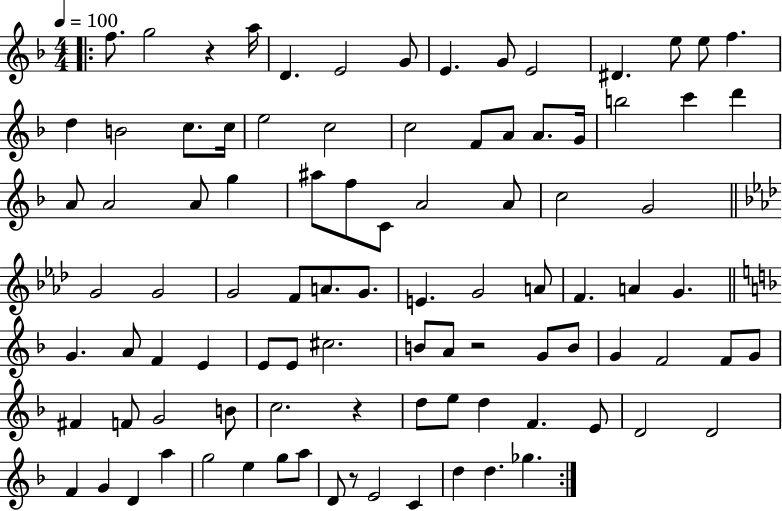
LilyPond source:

{
  \clef treble
  \numericTimeSignature
  \time 4/4
  \key f \major
  \tempo 4 = 100
  \repeat volta 2 { \bar ".|:" f''8. g''2 r4 a''16 | d'4. e'2 g'8 | e'4. g'8 e'2 | dis'4. e''8 e''8 f''4. | \break d''4 b'2 c''8. c''16 | e''2 c''2 | c''2 f'8 a'8 a'8. g'16 | b''2 c'''4 d'''4 | \break a'8 a'2 a'8 g''4 | ais''8 f''8 c'8 a'2 a'8 | c''2 g'2 | \bar "||" \break \key aes \major g'2 g'2 | g'2 f'8 a'8. g'8. | e'4. g'2 a'8 | f'4. a'4 g'4. | \break \bar "||" \break \key d \minor g'4. a'8 f'4 e'4 | e'8 e'8 cis''2. | b'8 a'8 r2 g'8 b'8 | g'4 f'2 f'8 g'8 | \break fis'4 f'8 g'2 b'8 | c''2. r4 | d''8 e''8 d''4 f'4. e'8 | d'2 d'2 | \break f'4 g'4 d'4 a''4 | g''2 e''4 g''8 a''8 | d'8 r8 e'2 c'4 | d''4 d''4. ges''4. | \break }
}